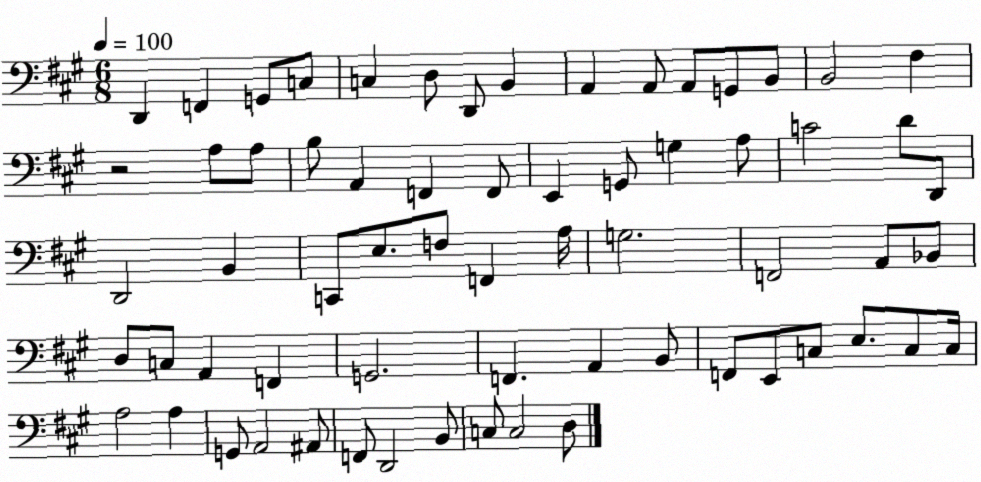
X:1
T:
M:6/8
L:1/8
Q:1/4=100
K:A clef=bass
D,,2 =F,,2 =G,, =C, | =C,2 D, D,, B,,2 | A,,2 A,, A,, =G,, B,, | B,,4 F,2 |
z4 A, A, | B, A,,2 =F,,2 =F,, | E,,2 =G,, =G,2 A, | =C4 D D,, |
D,,4 B,,2 | =C,, E,3/2 =F, =F,,2 A,/2 | =G,6 | =F,,4 A,, _B,, |
D, =C, A,,2 =F,,2 | =G,,6 | =F,,3 A,,2 B,, | =F,, E,, =C, E,3/2 =C, =C,/2 |
A,4 A,2 | =G,, A,,4 ^A,, | =F,, D,,4 B,, | =C, =C,4 D, |]